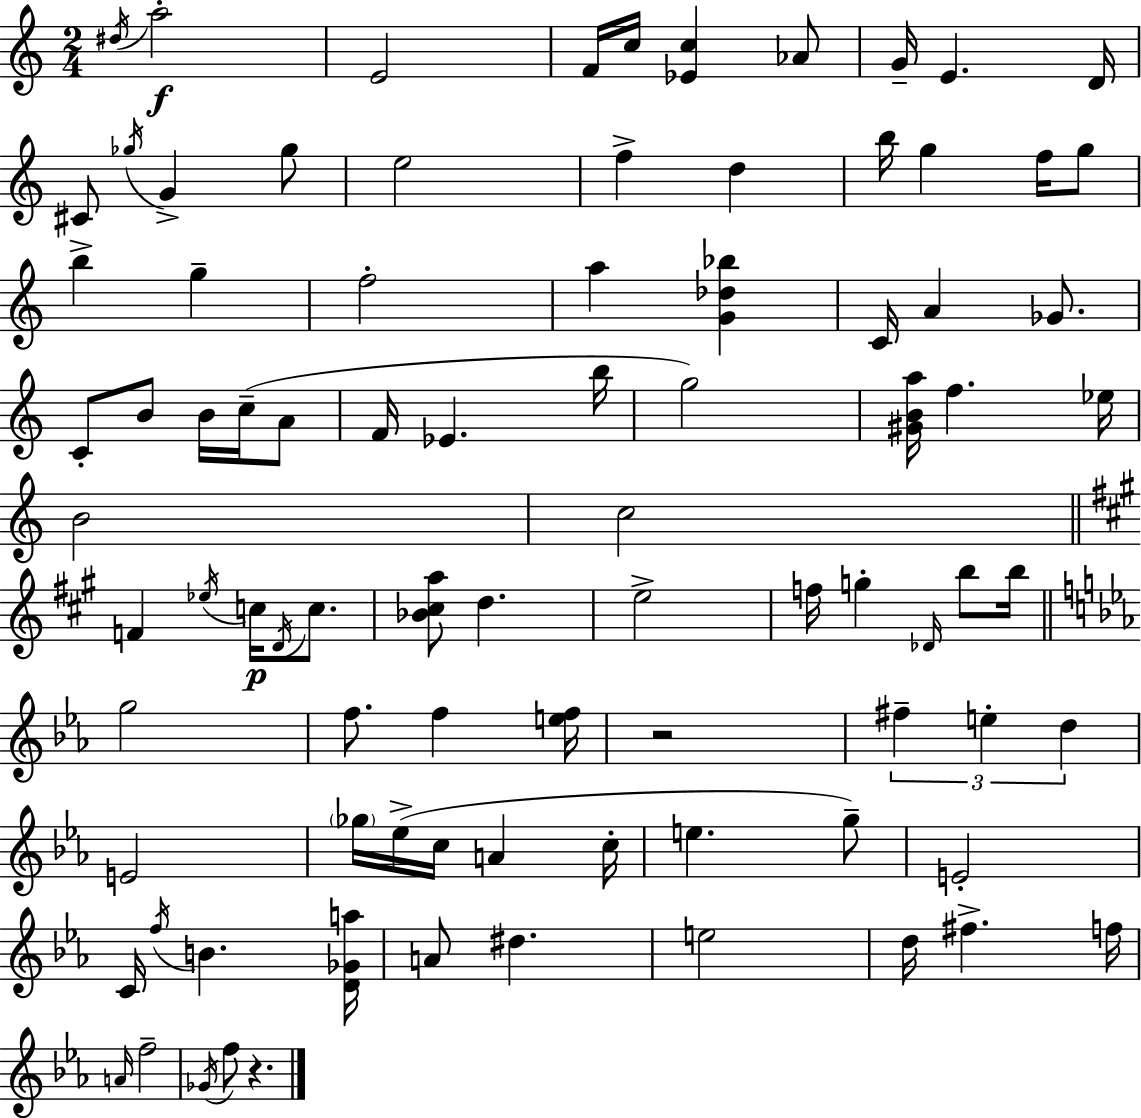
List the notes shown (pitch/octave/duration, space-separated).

{D#5/s} A5/h E4/h F4/s C5/s [Eb4,C5]/q Ab4/e G4/s E4/q. D4/s C#4/e {Gb5/s} G4/q Gb5/e E5/h F5/q D5/q B5/s G5/q F5/s G5/e B5/q G5/q F5/h A5/q [G4,Db5,Bb5]/q C4/s A4/q Gb4/e. C4/e B4/e B4/s C5/s A4/e F4/s Eb4/q. B5/s G5/h [G#4,B4,A5]/s F5/q. Eb5/s B4/h C5/h F4/q {Eb5/s} C5/s {D4/s} C5/e. [Bb4,C#5,A5]/e D5/q. E5/h F5/s G5/q {Db4/s} B5/e B5/s G5/h F5/e. F5/q [E5,F5]/s R/h 3(F#5/q E5/q D5/q) E4/h Gb5/s Eb5/s C5/s A4/q C5/s E5/q. G5/e E4/h C4/s {F5/s} B4/q. [D4,Gb4,A5]/s A4/e D#5/q. E5/h D5/s F#5/q. F5/s {A4/s} F5/h {Gb4/s} F5/e R/q.